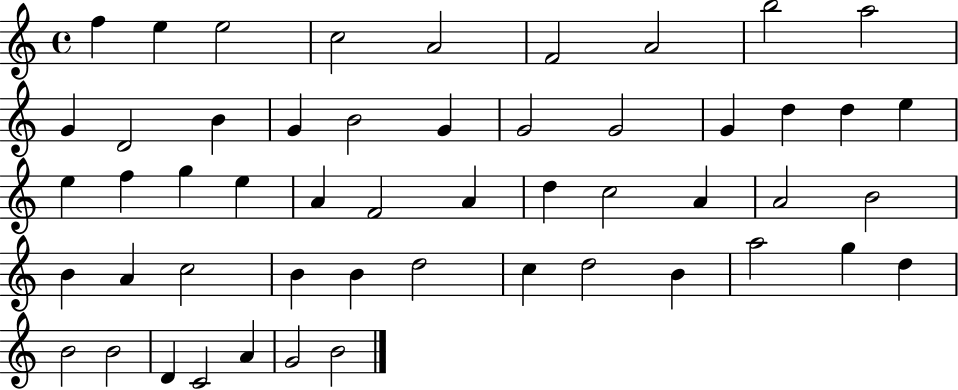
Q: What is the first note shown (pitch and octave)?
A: F5